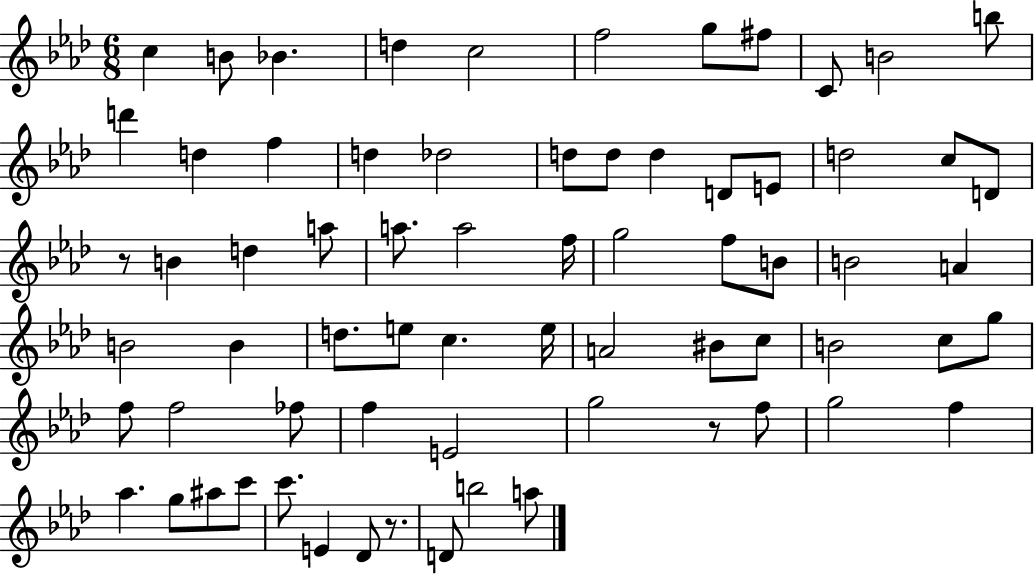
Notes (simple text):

C5/q B4/e Bb4/q. D5/q C5/h F5/h G5/e F#5/e C4/e B4/h B5/e D6/q D5/q F5/q D5/q Db5/h D5/e D5/e D5/q D4/e E4/e D5/h C5/e D4/e R/e B4/q D5/q A5/e A5/e. A5/h F5/s G5/h F5/e B4/e B4/h A4/q B4/h B4/q D5/e. E5/e C5/q. E5/s A4/h B#4/e C5/e B4/h C5/e G5/e F5/e F5/h Fb5/e F5/q E4/h G5/h R/e F5/e G5/h F5/q Ab5/q. G5/e A#5/e C6/e C6/e. E4/q Db4/e R/e. D4/e B5/h A5/e